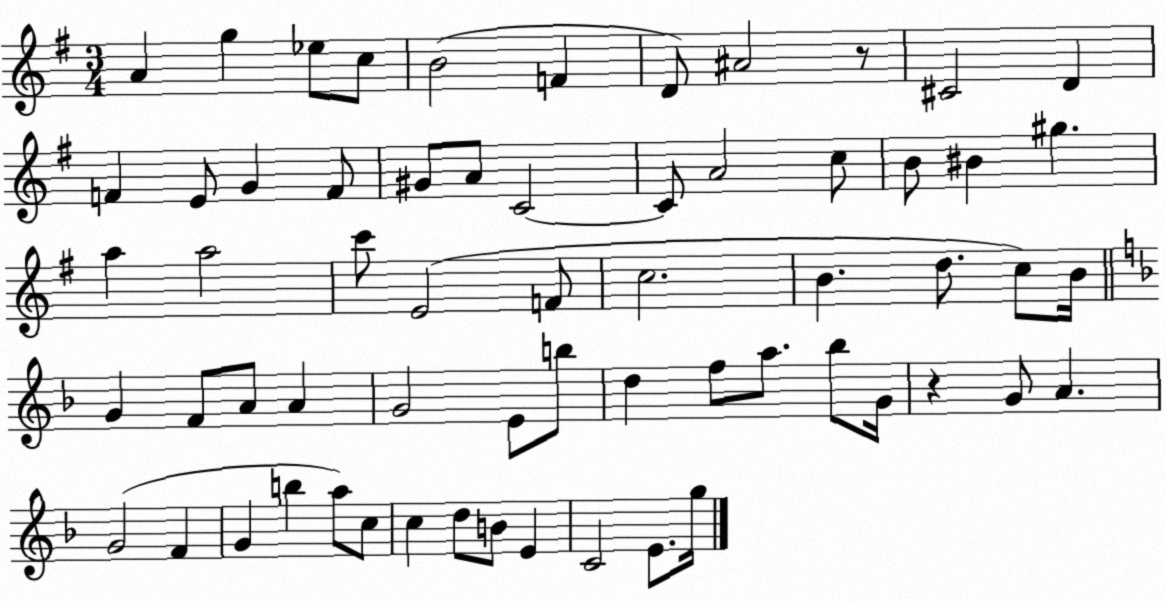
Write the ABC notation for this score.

X:1
T:
M:3/4
L:1/8
K:G
A2 g2 _e c | (B4 =F2 | D) ^A4 z | ^C4 D2 |
=F2 E G2 =F | ^G A C4- | C A4 c | B ^B2 ^g3 |
a2 a4 | c' (E4 =F | c6 | B3 d3/2 c) B/2 ||
K:F
G2 F A A2 | G4 E =b | d2 f a3/2 b G/2 | z2 G A3 |
(G4 F2 | G2 =b2 a) c | c2 d =B E2 | C4 E3/2 g/2 |]